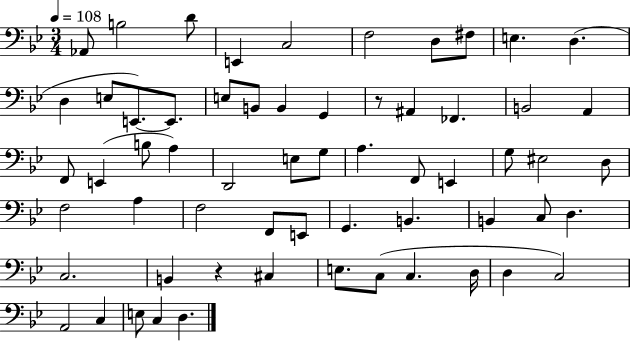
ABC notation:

X:1
T:
M:3/4
L:1/8
Q:1/4=108
K:Bb clef=bass
_A,, =B,4 D | =E,,2 C,4 | F,4 D, ^F, | =E,3 (D,3 |
D,2 =E, =E,,3/2-) =E,,3/2 | =E, =B,, =B,,2 G,,2 | z ^A,,2 _F,,3 | =B,,4 A,,2 |
F,, (=E,,2 =B, A,2) | D,,4 =E, G, | A,3 F,, =E,,2 | G, ^E,4 D, |
F,4 A,2 | F,4 F,, =E,, | G,,3 =B,,3 | =B,,2 C, D,3 |
C,6 | =B,,2 z2 ^C,2 | =E,3/2 (C, C,3 D,/2 | D,2 C,4) |
A,,4 C,2 | =E, C,2 D,3 |]